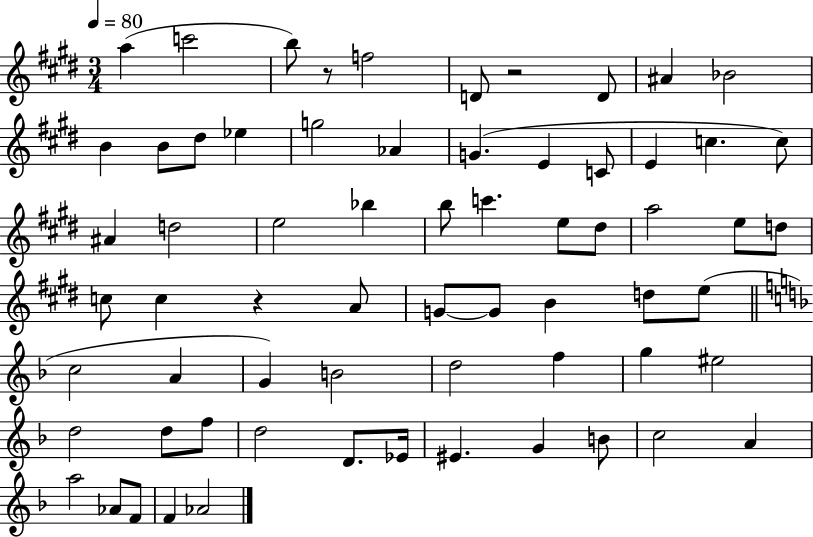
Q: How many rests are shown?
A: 3